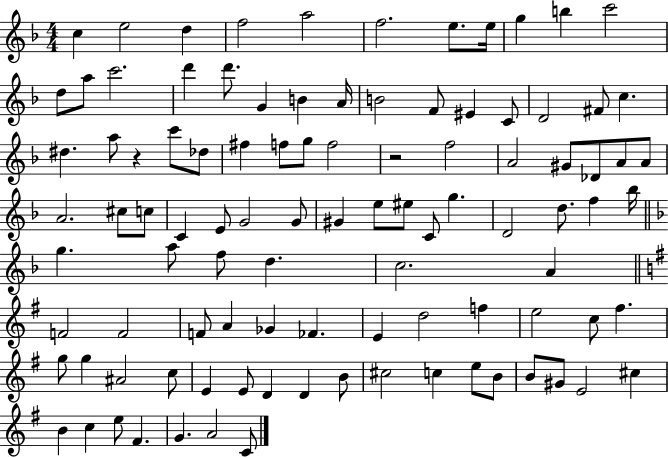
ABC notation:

X:1
T:
M:4/4
L:1/8
K:F
c2 e4 d2 | f4 a4 | f6 e3/2 e/2 | g2 =b2 c'4 |
d a c'6 | d'2 d'3/2 G2 =B2 A/2 | =B4 F ^E2 C | D4 ^F c3 |
^d3 a z2 c' _d | ^f2 =f g =f4 | z4 f4 | A4 ^G _D A A |
A6 ^c =c | C2 E G4 G | ^G2 e ^e C =g3 | D4 d3/2 f2 b/2 ||
K:Dm
g3 a f d3 | c6 A2 ||
K:G
=F4 =F4 | =F A2 _G2 _F3 | E2 d4 =f2 | e4 c f3 |
g g2 ^A4 c | E2 E D2 D2 B | ^c4 =c2 e B | B ^G E4 ^c2 |
B2 c2 e F3 | G3 A4 C |]